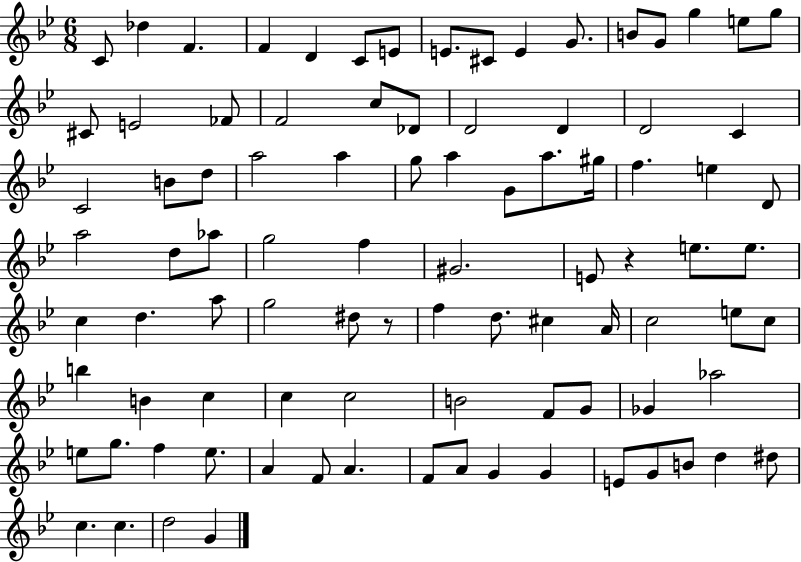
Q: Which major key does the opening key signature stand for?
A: Bb major